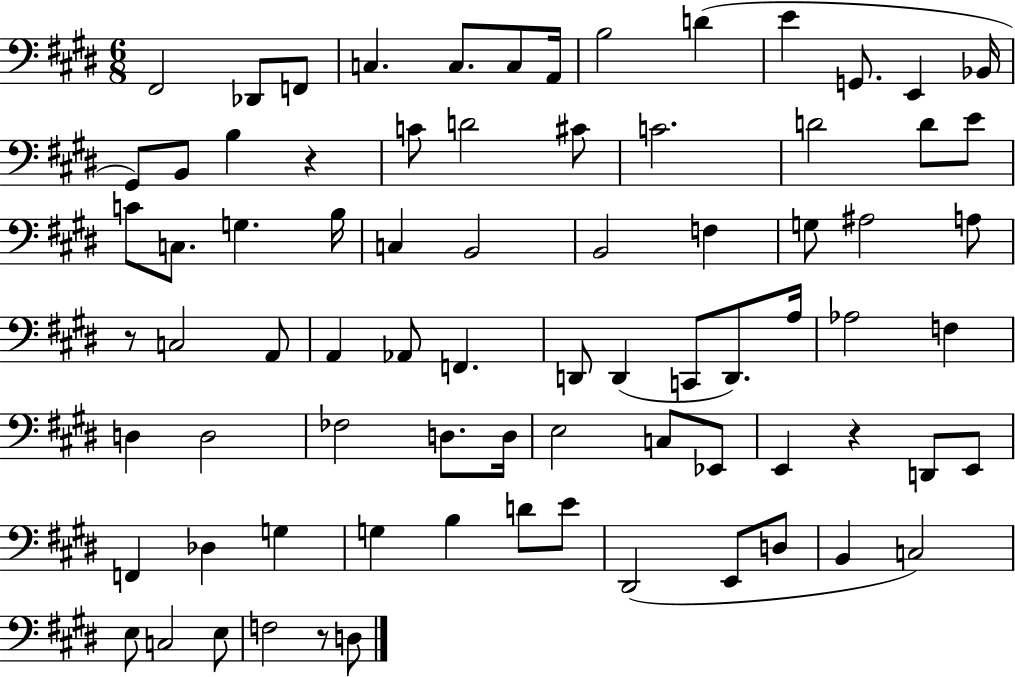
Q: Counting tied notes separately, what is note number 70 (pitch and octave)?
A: E3